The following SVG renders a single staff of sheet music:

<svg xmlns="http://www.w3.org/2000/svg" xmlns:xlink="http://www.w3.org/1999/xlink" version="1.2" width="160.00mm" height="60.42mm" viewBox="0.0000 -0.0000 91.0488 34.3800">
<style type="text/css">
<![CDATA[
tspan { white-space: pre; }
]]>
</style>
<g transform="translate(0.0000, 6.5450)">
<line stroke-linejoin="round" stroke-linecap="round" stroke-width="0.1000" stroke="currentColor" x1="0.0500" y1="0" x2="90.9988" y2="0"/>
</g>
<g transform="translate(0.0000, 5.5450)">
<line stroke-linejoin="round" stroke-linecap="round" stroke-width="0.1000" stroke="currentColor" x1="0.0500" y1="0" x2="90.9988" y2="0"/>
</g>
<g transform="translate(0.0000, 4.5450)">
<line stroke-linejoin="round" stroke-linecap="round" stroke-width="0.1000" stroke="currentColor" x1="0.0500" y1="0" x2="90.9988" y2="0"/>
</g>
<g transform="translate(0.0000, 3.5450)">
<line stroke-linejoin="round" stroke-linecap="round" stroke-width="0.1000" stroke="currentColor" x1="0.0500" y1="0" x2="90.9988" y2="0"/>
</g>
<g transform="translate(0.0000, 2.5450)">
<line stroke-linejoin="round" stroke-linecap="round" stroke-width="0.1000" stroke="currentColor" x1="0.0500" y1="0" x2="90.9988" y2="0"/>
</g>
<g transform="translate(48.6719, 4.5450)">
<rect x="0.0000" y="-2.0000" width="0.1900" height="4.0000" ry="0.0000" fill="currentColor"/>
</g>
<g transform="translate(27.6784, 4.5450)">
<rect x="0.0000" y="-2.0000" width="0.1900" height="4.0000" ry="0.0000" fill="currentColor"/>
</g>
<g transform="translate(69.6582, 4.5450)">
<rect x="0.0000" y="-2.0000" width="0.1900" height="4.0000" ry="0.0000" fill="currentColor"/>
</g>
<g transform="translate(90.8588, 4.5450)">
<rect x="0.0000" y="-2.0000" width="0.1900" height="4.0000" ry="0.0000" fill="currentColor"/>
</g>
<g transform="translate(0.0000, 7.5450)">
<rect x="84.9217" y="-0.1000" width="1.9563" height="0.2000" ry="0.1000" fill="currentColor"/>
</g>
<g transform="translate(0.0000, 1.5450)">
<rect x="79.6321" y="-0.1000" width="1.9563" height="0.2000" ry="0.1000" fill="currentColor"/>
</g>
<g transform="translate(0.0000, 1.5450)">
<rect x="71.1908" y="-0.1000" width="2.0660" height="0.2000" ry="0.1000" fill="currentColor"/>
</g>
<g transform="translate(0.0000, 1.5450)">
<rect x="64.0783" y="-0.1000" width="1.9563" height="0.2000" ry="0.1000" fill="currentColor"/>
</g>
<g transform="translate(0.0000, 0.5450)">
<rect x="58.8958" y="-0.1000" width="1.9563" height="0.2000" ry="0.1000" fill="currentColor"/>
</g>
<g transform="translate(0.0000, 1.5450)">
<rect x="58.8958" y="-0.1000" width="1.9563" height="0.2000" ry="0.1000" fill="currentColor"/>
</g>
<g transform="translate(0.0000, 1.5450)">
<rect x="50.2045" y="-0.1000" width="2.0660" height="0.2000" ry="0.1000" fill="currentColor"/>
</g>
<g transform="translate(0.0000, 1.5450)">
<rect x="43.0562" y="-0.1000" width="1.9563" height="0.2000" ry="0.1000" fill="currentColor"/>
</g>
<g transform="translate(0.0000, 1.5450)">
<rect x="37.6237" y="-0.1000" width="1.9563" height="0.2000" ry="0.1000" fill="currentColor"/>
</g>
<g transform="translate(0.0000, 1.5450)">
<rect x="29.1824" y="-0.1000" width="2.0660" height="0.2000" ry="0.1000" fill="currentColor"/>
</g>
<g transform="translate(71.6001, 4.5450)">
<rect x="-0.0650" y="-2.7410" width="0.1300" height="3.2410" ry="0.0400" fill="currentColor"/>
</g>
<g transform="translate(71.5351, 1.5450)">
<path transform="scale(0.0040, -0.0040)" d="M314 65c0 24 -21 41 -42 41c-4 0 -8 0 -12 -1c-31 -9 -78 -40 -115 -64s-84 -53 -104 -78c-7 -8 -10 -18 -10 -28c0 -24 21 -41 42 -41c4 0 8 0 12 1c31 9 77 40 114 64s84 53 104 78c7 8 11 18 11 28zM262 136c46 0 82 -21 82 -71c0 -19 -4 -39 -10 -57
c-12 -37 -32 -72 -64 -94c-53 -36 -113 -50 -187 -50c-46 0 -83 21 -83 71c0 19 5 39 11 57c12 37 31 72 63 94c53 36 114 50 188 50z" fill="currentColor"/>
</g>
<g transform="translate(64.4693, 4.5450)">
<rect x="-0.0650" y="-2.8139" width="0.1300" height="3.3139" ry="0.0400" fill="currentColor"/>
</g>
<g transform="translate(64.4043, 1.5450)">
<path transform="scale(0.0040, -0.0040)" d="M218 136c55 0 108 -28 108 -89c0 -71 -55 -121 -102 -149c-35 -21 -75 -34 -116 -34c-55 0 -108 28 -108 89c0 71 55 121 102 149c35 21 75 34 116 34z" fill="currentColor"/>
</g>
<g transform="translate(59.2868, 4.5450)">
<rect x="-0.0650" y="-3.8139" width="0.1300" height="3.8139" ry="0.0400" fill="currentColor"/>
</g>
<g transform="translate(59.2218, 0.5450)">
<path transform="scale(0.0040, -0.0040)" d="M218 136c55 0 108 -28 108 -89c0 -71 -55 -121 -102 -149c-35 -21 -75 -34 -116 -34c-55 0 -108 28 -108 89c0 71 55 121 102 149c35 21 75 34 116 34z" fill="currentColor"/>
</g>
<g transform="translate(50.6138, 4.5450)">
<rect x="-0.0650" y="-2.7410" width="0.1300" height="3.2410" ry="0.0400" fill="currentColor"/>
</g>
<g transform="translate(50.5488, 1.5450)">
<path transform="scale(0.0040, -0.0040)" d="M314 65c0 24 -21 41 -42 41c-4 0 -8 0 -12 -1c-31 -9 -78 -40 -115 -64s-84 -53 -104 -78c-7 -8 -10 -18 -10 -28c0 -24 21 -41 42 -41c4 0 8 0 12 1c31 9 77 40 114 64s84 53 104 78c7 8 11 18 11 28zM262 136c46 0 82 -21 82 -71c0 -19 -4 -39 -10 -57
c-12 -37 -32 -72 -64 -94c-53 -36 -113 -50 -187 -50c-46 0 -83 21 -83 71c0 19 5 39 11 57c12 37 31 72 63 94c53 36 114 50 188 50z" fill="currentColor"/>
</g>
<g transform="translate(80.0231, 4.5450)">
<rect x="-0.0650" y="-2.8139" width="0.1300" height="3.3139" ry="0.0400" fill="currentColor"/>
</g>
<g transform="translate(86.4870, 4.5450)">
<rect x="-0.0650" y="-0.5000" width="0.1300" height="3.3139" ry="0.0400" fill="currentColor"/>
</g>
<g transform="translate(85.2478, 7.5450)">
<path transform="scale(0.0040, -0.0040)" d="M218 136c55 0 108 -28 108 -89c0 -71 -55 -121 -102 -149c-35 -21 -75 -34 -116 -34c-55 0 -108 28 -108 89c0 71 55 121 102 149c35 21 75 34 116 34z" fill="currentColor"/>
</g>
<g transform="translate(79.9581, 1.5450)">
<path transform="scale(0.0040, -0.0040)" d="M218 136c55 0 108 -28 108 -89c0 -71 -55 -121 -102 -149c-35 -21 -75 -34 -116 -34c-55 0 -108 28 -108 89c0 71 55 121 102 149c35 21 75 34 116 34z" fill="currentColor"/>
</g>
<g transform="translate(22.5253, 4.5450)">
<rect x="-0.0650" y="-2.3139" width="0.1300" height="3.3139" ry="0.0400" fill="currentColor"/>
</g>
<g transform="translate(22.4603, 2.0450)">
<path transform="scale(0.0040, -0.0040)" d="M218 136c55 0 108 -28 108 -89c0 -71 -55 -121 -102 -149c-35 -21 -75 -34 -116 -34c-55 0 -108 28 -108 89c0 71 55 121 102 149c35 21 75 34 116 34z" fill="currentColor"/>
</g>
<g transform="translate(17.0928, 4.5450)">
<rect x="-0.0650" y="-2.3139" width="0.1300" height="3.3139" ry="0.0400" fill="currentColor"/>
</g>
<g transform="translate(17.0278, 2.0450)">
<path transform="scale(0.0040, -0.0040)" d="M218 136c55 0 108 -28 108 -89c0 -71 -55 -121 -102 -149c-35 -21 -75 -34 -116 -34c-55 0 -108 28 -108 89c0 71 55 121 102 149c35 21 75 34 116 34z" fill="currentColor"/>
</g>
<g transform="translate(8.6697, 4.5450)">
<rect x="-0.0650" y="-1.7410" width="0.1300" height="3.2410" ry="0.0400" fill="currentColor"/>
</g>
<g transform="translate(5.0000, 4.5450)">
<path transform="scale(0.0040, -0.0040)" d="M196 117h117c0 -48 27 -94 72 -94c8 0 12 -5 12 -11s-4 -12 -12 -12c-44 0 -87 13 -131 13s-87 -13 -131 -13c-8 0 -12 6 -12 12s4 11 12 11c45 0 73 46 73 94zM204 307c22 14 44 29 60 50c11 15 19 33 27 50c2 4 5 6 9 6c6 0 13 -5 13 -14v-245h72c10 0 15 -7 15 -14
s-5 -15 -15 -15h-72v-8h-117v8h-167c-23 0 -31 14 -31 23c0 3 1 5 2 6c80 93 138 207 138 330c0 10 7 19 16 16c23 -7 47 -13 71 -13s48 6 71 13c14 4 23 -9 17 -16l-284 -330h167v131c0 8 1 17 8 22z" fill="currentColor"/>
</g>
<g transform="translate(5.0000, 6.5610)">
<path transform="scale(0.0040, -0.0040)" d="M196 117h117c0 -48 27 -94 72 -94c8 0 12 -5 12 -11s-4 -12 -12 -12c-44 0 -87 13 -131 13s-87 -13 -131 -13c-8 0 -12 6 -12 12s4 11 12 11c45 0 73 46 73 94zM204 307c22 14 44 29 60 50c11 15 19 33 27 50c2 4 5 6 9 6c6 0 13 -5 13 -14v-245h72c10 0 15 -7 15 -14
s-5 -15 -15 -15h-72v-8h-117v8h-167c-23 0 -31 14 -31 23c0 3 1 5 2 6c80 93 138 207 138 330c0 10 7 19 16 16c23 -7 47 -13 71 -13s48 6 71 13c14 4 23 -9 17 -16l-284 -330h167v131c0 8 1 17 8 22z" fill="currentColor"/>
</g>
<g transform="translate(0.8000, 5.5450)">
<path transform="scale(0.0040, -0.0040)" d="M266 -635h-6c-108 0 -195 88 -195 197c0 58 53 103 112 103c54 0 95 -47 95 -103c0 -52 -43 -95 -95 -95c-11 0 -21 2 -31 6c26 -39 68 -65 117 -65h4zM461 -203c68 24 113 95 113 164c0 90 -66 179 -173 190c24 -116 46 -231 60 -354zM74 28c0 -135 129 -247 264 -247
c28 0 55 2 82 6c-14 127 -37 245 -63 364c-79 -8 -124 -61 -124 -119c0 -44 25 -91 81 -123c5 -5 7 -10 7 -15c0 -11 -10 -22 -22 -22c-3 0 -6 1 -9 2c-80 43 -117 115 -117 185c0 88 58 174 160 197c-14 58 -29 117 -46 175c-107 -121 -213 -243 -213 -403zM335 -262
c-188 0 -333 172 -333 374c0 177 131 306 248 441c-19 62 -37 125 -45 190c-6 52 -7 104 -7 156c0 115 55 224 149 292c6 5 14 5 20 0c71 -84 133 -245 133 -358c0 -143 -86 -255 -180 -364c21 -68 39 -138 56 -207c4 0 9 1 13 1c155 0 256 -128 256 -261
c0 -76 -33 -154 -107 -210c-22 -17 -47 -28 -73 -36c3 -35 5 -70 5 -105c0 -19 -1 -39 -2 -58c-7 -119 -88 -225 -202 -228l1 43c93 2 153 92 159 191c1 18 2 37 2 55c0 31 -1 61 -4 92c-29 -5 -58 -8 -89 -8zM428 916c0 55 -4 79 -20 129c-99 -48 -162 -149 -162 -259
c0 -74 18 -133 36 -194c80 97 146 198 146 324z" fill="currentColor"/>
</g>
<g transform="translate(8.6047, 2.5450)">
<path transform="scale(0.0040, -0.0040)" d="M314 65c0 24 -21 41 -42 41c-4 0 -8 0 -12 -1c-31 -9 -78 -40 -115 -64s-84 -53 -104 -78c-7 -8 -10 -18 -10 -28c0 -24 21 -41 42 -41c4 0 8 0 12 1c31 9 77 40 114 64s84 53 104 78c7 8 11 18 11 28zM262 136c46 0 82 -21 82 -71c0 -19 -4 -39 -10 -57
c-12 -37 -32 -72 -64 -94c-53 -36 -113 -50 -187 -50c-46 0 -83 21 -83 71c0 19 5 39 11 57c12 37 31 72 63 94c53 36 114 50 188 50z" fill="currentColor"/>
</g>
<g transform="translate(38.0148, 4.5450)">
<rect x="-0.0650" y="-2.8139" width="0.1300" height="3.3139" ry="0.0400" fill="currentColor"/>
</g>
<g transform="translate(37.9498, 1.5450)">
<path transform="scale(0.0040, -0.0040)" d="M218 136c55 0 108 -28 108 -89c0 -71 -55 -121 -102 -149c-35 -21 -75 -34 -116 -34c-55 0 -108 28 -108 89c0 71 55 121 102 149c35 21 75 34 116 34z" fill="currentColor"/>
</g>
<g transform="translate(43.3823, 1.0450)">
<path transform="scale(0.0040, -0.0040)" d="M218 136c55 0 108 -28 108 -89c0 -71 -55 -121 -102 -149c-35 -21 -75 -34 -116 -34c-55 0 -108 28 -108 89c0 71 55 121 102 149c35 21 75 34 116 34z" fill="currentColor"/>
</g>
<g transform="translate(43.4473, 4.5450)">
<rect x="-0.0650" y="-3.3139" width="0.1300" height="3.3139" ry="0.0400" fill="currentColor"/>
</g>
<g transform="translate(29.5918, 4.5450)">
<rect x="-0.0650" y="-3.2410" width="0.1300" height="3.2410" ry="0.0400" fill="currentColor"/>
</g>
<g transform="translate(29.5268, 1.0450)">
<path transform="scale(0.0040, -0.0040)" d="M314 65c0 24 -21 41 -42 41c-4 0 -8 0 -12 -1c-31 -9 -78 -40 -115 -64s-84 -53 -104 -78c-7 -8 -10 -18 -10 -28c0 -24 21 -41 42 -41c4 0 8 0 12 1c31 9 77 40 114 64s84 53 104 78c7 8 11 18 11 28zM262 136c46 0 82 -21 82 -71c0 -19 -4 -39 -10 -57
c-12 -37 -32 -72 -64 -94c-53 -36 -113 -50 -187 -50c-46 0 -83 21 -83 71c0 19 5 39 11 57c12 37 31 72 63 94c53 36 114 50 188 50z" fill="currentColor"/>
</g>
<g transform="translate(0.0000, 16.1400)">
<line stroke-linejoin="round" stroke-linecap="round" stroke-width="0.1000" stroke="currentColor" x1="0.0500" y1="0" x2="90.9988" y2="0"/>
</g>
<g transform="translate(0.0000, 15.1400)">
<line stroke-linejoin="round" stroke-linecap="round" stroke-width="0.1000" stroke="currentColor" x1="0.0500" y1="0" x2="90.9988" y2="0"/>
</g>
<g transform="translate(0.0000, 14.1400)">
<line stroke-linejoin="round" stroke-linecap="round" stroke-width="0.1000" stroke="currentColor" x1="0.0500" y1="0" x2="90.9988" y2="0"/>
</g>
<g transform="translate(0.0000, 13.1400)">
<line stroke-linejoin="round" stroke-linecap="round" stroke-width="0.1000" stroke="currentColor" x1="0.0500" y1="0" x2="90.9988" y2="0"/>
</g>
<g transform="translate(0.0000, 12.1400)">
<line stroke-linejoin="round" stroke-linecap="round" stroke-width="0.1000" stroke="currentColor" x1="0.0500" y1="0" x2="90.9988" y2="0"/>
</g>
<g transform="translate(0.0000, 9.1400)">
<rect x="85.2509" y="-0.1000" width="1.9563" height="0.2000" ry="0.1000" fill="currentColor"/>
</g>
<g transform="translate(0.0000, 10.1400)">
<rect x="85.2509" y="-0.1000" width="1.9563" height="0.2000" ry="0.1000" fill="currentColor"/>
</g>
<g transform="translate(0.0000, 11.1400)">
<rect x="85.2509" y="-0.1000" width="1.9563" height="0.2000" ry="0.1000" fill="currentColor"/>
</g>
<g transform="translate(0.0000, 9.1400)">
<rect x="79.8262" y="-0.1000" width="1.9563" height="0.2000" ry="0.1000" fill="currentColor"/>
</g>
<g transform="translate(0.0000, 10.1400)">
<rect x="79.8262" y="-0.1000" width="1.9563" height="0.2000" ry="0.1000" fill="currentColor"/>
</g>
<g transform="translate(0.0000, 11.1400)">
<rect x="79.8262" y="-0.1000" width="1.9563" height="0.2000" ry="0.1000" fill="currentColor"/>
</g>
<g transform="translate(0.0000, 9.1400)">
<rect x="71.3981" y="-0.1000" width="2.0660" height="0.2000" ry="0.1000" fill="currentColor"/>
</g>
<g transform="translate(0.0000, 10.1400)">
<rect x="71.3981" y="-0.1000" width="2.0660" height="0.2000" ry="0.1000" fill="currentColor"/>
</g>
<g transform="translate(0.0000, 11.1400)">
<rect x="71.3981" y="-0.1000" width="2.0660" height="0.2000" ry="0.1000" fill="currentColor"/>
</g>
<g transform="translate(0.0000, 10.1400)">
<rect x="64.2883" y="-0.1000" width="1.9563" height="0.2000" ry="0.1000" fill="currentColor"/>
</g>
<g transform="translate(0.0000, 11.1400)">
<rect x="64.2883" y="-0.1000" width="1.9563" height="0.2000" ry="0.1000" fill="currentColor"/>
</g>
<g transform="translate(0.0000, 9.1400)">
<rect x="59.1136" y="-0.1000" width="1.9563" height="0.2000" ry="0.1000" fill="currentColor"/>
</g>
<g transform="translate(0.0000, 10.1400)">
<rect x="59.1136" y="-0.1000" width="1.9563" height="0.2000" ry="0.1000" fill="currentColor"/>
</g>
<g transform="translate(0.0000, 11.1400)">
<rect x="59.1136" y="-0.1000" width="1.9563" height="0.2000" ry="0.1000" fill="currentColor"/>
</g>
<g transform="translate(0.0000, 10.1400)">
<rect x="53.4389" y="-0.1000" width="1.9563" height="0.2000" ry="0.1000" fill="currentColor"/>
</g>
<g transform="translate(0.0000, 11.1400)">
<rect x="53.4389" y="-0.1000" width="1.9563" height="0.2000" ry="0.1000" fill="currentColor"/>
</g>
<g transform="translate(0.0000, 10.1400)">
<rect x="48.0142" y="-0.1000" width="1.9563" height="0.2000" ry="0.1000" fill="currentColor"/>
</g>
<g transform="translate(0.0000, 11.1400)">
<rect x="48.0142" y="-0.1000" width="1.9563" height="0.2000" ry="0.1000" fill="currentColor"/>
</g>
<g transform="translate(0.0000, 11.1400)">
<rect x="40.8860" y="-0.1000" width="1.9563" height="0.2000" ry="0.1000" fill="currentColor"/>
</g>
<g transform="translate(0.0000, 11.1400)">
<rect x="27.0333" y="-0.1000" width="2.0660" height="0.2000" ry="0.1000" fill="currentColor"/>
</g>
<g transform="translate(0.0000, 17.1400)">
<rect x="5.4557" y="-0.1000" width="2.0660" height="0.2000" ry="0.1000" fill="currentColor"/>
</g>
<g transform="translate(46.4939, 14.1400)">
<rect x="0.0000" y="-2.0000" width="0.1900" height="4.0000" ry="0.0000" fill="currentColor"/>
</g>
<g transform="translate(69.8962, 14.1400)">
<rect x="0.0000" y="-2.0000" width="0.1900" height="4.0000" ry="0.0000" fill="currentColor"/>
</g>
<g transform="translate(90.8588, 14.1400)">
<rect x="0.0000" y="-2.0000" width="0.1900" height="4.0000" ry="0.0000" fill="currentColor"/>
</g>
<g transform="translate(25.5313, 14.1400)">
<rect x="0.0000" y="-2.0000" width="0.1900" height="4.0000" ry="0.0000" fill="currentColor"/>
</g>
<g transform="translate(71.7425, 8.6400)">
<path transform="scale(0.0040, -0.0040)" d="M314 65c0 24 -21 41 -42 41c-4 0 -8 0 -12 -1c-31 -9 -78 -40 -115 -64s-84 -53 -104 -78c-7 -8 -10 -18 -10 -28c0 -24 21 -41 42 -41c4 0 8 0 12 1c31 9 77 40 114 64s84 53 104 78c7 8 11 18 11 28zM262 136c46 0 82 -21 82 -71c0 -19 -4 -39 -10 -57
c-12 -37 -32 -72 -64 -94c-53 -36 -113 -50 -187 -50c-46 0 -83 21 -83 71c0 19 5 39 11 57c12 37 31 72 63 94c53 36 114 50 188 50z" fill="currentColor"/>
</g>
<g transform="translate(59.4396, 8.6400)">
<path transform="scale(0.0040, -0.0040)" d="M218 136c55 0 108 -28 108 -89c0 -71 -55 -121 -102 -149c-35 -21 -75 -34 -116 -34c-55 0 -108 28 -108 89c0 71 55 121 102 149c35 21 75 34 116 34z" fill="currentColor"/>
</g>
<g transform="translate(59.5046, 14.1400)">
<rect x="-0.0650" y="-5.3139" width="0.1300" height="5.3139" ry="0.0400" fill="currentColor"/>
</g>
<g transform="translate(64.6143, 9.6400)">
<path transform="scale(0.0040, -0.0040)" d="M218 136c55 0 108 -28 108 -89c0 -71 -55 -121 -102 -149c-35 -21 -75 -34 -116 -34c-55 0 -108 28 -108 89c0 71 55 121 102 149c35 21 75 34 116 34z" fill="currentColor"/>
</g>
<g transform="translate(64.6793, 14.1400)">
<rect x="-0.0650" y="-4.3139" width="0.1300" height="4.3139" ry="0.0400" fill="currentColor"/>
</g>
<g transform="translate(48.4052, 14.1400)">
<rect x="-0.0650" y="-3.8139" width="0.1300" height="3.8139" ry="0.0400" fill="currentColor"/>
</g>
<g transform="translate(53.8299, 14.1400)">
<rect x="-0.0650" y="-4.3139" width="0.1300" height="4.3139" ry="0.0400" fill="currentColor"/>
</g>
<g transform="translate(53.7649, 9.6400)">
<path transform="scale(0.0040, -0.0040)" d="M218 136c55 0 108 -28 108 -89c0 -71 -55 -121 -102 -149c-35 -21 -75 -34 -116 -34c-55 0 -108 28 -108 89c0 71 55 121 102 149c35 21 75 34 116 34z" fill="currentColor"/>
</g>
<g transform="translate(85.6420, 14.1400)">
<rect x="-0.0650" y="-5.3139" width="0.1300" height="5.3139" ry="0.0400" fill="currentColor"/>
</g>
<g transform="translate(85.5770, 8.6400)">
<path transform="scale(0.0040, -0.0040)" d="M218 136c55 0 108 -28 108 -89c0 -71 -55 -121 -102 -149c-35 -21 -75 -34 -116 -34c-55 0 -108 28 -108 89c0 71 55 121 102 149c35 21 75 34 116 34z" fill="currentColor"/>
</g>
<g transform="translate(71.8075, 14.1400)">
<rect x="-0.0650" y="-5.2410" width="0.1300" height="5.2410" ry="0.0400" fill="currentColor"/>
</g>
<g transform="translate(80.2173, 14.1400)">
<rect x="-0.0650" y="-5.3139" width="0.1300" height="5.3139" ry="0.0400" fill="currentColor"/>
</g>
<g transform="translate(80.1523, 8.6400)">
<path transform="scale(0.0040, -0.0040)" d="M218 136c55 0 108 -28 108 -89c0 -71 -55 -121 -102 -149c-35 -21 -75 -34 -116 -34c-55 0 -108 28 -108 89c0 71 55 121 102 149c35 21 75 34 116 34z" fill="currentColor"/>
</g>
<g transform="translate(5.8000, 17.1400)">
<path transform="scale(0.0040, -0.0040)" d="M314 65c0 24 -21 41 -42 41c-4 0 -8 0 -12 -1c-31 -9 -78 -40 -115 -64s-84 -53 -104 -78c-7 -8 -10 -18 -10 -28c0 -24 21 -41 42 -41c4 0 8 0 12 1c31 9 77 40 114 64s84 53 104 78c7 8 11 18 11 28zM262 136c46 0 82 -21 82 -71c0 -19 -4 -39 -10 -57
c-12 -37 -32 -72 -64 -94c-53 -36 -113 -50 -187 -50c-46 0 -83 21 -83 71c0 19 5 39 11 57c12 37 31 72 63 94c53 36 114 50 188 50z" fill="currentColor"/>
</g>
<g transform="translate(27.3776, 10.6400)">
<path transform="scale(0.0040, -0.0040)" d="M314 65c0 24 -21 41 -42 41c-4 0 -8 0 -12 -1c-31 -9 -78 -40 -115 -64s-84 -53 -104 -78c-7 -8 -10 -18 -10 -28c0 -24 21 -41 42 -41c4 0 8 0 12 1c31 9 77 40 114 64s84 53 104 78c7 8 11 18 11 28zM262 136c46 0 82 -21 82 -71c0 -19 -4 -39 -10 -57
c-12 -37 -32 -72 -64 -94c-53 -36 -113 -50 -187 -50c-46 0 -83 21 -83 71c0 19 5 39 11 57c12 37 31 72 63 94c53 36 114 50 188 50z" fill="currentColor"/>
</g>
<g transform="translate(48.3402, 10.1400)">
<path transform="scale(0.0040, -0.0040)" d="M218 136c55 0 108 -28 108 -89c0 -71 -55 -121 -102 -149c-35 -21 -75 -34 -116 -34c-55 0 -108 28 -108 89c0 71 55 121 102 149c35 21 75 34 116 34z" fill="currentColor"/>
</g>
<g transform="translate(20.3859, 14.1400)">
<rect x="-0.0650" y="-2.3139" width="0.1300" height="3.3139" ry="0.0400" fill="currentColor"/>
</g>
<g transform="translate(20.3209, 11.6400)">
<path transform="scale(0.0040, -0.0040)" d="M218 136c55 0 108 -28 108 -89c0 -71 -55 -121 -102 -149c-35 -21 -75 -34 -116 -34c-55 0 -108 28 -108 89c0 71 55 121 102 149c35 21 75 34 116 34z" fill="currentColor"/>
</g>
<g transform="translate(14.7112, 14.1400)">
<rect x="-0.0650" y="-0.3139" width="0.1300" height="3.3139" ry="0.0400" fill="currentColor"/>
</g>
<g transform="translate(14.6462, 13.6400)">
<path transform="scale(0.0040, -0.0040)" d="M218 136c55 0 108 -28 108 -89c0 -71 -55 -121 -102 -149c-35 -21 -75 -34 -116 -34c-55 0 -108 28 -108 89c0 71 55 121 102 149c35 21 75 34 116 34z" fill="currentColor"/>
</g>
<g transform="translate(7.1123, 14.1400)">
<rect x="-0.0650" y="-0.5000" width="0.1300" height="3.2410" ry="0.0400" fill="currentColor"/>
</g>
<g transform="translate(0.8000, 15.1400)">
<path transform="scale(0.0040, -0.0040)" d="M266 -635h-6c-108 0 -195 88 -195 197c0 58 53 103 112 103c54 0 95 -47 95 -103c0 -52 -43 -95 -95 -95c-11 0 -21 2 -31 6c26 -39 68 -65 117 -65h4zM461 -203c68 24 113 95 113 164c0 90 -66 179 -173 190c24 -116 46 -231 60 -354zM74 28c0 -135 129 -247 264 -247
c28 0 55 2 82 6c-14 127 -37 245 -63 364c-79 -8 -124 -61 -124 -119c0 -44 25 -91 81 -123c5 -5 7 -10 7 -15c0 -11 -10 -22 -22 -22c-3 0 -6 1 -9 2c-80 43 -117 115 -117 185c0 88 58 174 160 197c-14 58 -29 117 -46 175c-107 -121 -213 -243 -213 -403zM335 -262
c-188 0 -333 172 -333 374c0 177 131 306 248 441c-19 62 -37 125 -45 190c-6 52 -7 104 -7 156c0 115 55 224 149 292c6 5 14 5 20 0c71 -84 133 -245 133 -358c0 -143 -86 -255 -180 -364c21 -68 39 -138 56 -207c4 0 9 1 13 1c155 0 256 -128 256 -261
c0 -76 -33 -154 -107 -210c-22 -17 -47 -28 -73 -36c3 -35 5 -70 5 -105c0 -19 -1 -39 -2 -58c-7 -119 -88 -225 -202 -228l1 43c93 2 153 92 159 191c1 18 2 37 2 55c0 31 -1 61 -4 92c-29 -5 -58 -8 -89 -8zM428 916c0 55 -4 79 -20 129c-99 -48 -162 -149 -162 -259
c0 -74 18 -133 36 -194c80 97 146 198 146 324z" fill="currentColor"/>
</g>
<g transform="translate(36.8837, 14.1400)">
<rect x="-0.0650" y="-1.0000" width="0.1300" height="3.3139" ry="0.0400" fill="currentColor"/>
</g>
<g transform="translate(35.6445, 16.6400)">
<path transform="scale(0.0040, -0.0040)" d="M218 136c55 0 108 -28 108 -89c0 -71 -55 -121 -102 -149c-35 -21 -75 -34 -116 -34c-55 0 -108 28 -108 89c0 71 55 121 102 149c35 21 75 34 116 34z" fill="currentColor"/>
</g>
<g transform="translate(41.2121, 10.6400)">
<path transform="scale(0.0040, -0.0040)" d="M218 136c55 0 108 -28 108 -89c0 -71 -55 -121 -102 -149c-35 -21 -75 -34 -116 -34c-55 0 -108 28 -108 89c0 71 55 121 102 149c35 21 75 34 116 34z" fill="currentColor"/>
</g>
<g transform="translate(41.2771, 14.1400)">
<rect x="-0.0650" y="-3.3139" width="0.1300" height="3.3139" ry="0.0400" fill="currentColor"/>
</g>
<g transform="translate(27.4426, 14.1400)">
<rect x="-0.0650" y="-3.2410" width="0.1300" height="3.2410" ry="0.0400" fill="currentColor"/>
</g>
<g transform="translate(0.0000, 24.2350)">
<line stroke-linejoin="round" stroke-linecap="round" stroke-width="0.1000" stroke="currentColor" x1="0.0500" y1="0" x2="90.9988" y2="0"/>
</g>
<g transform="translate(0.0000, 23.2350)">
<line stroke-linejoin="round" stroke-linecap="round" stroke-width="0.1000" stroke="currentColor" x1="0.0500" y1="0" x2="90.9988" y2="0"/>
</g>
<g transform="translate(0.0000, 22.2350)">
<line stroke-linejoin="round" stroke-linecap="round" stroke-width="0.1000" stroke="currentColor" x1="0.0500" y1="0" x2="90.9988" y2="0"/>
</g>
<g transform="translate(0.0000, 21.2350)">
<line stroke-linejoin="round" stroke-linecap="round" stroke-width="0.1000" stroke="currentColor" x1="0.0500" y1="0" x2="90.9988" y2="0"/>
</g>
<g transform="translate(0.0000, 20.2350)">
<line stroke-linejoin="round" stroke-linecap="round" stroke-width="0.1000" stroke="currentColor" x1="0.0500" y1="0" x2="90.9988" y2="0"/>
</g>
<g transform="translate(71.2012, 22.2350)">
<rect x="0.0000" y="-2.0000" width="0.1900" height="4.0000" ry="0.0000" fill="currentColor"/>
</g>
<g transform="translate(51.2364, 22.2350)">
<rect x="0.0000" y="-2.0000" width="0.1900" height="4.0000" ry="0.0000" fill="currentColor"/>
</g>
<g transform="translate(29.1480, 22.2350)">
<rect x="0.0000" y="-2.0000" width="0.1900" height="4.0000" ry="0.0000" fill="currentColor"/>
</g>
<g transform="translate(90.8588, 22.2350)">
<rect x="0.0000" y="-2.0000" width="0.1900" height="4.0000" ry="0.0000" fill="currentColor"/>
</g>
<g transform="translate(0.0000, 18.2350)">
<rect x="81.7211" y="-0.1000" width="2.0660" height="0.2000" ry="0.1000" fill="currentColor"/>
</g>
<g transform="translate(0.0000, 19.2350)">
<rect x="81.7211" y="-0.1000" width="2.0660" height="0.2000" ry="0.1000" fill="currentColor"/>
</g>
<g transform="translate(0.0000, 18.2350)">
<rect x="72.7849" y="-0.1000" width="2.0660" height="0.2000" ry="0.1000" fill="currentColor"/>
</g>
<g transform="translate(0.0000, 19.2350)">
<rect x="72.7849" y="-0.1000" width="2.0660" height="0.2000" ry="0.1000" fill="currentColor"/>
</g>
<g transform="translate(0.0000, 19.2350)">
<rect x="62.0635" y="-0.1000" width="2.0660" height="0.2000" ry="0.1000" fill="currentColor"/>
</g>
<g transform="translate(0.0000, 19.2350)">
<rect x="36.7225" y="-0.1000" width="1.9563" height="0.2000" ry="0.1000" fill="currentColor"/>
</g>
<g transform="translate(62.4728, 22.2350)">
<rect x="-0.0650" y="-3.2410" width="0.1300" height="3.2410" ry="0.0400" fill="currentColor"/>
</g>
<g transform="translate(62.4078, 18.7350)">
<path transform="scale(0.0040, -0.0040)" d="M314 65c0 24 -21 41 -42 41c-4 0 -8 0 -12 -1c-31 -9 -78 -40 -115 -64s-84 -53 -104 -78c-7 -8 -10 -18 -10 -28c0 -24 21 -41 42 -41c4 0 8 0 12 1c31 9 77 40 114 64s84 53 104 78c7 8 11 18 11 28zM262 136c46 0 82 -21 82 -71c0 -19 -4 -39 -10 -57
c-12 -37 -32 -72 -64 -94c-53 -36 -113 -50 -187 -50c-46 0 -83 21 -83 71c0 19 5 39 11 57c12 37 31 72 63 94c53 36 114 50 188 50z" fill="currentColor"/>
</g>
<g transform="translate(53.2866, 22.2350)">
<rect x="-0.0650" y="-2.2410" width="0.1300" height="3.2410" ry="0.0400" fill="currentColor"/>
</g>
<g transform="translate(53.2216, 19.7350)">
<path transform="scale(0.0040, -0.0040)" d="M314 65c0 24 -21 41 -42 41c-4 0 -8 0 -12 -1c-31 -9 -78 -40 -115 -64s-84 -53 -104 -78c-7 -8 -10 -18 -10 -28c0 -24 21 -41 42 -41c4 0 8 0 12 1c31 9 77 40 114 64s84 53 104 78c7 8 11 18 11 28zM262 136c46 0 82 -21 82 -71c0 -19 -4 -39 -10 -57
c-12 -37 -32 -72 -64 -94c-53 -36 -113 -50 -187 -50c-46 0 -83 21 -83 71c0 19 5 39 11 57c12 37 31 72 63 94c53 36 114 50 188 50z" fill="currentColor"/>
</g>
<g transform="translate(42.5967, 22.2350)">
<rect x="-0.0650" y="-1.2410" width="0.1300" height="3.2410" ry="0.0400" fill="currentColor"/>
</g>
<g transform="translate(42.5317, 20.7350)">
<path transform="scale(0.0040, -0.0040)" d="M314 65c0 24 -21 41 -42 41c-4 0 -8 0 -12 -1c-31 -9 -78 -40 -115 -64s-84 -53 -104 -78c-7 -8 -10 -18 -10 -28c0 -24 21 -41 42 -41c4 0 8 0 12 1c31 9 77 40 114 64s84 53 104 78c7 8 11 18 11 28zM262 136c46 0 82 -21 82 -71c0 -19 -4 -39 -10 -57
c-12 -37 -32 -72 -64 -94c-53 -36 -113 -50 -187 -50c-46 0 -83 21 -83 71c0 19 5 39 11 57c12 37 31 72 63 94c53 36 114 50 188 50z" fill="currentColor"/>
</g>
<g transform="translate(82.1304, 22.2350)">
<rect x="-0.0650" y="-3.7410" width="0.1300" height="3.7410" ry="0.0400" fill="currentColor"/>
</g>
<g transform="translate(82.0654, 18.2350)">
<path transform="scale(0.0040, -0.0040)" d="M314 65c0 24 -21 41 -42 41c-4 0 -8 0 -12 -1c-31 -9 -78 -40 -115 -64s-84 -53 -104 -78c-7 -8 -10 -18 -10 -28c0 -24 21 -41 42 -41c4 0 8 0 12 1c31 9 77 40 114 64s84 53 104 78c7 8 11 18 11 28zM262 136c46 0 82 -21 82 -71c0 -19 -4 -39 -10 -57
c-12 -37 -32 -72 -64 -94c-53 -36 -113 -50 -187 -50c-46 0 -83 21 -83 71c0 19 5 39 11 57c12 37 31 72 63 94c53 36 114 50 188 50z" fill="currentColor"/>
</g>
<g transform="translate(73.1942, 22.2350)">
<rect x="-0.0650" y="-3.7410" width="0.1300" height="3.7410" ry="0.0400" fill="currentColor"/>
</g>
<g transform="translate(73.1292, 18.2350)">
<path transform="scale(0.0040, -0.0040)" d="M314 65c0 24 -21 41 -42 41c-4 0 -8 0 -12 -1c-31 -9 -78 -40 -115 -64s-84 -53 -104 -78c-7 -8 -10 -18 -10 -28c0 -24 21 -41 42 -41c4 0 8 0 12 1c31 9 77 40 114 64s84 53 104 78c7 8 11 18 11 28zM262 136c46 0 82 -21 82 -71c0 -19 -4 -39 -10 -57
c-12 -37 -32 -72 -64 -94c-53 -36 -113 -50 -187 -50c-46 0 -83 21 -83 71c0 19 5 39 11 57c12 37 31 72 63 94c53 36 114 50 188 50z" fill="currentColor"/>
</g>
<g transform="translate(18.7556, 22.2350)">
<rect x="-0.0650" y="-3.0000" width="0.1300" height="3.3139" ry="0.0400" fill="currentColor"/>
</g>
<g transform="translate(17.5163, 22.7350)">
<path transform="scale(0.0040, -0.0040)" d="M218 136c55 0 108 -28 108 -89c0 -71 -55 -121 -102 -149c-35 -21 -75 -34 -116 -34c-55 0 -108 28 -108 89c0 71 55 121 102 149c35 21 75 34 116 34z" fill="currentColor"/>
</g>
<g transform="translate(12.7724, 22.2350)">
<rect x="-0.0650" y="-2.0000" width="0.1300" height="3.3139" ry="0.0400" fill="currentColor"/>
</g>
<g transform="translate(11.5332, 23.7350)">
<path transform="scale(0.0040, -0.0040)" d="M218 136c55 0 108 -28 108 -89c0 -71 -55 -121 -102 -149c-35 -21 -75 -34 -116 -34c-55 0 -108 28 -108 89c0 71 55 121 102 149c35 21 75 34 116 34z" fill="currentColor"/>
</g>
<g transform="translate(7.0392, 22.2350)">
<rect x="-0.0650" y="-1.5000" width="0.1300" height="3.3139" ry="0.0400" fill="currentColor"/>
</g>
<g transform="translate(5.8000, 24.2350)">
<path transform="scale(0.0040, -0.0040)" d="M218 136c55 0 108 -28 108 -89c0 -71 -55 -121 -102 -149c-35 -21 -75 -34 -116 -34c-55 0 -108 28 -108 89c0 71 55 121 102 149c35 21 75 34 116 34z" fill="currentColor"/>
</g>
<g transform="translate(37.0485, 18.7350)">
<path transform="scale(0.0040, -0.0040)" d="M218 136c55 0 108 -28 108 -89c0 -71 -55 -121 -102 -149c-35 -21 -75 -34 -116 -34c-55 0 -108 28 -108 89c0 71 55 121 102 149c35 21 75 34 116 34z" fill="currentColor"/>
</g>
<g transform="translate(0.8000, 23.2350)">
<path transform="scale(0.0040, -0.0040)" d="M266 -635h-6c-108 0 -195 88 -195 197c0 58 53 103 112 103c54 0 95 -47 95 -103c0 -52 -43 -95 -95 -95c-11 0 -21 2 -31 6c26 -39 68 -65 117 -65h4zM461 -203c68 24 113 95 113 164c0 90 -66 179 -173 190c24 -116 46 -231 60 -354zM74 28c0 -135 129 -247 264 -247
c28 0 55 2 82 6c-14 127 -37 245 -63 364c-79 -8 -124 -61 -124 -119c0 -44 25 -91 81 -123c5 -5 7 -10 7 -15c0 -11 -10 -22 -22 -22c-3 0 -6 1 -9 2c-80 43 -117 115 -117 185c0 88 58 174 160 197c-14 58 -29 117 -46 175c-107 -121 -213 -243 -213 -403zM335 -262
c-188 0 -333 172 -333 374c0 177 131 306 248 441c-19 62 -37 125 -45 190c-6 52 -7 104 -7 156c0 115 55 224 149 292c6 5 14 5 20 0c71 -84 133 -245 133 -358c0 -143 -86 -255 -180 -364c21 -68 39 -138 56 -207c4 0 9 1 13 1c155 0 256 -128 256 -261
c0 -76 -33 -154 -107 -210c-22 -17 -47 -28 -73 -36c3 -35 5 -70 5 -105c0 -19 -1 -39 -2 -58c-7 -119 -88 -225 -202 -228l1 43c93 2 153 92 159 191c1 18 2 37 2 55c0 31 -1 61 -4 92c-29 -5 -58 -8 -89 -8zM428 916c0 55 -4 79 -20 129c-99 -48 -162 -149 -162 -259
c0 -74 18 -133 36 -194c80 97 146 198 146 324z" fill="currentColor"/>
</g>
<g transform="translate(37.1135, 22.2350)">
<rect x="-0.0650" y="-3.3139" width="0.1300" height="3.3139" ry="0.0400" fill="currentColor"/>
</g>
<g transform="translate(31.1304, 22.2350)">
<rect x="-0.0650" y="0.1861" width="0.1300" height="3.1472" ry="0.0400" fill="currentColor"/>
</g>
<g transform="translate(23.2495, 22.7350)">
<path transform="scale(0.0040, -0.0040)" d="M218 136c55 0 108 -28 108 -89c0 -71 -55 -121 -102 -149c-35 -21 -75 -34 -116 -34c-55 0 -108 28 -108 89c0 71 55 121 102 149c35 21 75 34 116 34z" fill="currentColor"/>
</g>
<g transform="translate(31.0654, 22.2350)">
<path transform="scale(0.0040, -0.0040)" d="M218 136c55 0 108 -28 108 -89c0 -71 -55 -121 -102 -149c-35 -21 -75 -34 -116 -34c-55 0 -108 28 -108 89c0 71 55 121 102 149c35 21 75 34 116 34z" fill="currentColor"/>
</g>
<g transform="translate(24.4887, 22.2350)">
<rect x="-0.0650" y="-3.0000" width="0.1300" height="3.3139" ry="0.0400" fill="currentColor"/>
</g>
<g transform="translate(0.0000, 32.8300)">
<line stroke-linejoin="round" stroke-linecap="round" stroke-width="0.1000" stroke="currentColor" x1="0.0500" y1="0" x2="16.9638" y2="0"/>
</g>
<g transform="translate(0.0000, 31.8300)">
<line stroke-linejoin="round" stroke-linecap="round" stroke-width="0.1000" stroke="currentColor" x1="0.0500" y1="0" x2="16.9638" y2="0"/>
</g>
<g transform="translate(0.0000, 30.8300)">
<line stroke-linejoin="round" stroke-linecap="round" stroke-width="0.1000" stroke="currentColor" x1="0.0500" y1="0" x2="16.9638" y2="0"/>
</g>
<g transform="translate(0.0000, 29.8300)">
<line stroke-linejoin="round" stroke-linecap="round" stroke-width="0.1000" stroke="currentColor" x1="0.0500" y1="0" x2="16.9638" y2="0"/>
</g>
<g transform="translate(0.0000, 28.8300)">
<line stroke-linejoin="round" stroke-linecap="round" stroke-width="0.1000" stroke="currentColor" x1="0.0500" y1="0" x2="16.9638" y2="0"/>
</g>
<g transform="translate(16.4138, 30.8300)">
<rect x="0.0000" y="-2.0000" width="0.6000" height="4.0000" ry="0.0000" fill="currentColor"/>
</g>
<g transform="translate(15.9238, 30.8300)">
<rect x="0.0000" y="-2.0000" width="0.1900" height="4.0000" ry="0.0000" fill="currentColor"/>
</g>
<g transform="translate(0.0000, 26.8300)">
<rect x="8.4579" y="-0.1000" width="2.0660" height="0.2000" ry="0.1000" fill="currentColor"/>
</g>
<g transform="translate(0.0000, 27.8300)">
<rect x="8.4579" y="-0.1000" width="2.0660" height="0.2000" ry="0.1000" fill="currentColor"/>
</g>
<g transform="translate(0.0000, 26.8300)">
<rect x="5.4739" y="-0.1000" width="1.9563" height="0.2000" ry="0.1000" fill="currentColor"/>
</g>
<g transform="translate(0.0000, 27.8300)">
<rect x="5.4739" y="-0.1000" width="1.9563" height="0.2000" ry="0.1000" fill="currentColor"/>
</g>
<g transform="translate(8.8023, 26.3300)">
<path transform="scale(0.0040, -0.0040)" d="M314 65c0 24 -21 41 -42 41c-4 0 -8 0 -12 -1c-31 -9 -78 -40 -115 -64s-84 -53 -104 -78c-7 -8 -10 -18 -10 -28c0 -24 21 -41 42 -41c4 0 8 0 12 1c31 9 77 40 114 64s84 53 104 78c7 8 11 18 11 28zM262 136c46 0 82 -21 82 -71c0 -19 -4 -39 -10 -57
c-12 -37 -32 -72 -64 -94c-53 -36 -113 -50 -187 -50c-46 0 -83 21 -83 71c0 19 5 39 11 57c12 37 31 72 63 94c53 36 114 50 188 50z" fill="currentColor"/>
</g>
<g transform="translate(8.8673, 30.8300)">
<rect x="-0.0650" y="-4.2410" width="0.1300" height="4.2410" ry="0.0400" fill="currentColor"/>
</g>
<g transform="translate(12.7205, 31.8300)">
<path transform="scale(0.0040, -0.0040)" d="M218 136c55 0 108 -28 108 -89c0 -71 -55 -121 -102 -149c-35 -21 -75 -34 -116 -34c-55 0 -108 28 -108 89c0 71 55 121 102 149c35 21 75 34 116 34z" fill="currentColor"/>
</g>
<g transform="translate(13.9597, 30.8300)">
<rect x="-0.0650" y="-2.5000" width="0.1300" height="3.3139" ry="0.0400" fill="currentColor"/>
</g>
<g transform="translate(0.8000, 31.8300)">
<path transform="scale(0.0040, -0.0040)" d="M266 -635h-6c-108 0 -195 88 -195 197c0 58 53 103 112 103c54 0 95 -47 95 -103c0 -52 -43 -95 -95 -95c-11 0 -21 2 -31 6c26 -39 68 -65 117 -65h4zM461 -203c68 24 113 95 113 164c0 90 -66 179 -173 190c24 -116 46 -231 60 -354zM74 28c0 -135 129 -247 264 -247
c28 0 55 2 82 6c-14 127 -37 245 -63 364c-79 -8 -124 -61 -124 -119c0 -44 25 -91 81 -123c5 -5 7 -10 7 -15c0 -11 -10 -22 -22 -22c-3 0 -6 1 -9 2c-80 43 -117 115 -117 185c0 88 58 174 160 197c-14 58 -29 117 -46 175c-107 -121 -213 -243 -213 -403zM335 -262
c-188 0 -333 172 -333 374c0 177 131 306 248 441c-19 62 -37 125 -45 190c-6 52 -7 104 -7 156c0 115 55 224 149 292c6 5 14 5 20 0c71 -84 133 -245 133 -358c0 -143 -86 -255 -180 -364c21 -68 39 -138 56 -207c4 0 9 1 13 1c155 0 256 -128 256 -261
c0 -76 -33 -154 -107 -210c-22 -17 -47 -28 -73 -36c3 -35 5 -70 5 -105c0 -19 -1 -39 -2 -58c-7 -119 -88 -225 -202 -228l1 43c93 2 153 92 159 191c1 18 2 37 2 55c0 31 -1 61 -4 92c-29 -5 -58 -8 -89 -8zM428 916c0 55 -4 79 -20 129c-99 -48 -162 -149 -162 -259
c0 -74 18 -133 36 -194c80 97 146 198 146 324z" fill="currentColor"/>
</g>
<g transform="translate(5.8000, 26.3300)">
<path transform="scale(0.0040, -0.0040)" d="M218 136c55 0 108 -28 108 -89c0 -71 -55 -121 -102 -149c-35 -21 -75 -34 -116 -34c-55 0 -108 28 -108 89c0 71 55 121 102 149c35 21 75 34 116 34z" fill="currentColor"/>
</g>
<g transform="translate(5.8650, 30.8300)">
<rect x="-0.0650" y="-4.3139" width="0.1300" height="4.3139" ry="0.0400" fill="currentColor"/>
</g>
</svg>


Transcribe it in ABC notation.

X:1
T:
M:4/4
L:1/8
K:C
f4 g2 g2 | b4 a2 b2 | a4 c'2 a2 | a4 a2 C2 |
C4 c2 g2 | b4 D2 b2 | c'2 d'2 f'2 d'2 | f'4 f'2 f'2 |
E2 F2 A2 A2 | B2 b2 e4 | g4 b4 | c'4 c'4 |
d'2 d'4 G2 |]